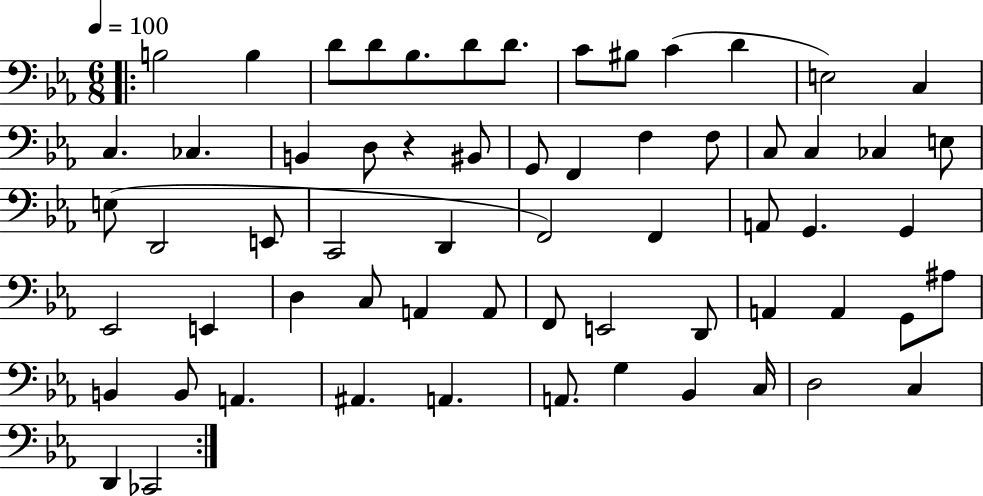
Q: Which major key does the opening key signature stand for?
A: Eb major